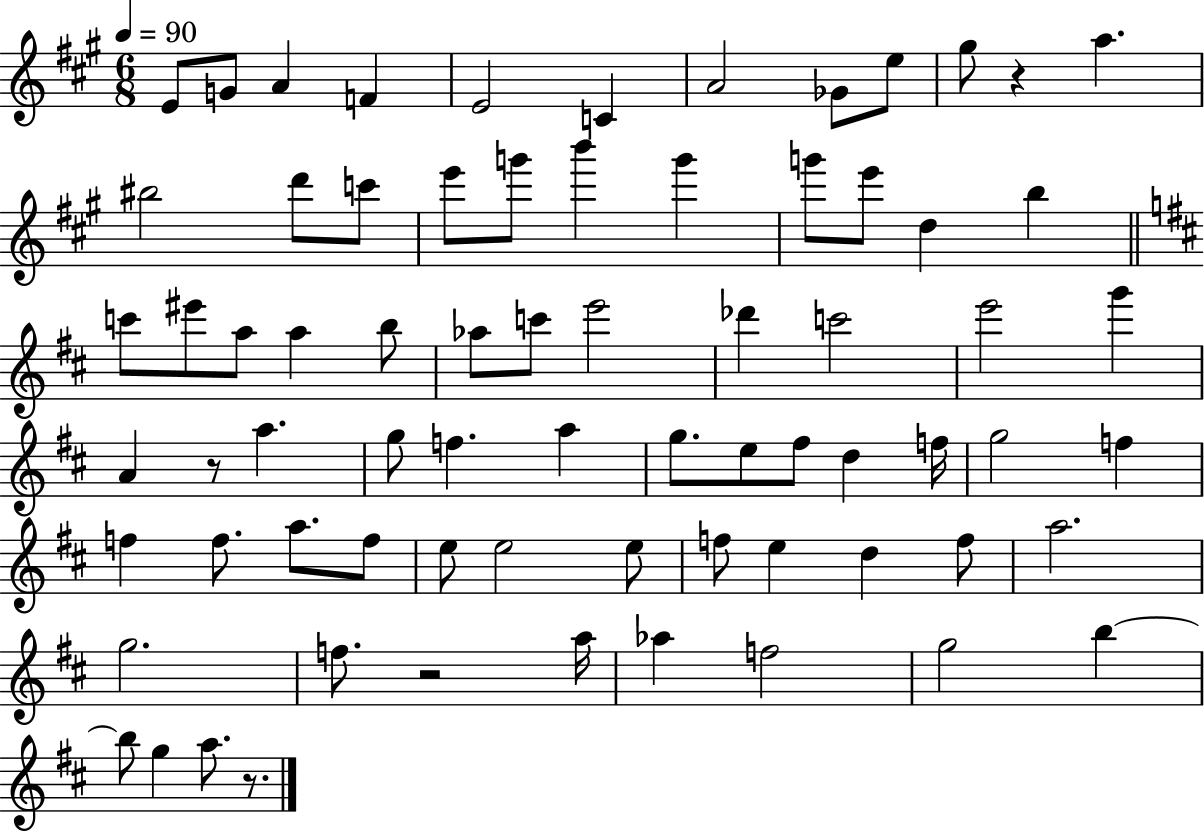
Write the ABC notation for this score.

X:1
T:
M:6/8
L:1/8
Q:1/4=90
K:A
E =G A2 =F2 | E4 =C2 | A4 _G e | g z2 a3 |
^b4 d' =c' | e' =g' b'2 =g'2 | =g' e' d2 b2 ||
K:D
=c' ^e' a a2 b | _a =c' e'4 | _d'2 =c'4 | e'4 g'2 |
A2 z a3 | g =f3 a2 | g3/2 e f d2 =f/2 | g4 =f2 |
=f2 =f3/2 a3/2 =f | e e4 e | =f e2 d2 =f | a6 |
g6 | =f3/2 z4 a/2 | _a2 =f4 | g4 b2- |
b g2 a3/2 z3/2 |]